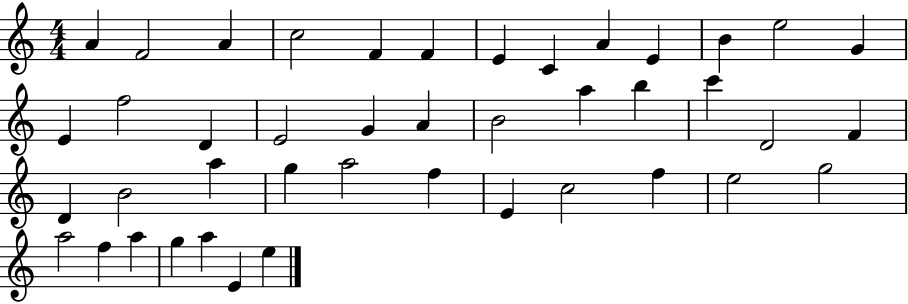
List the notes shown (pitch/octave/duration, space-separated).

A4/q F4/h A4/q C5/h F4/q F4/q E4/q C4/q A4/q E4/q B4/q E5/h G4/q E4/q F5/h D4/q E4/h G4/q A4/q B4/h A5/q B5/q C6/q D4/h F4/q D4/q B4/h A5/q G5/q A5/h F5/q E4/q C5/h F5/q E5/h G5/h A5/h F5/q A5/q G5/q A5/q E4/q E5/q